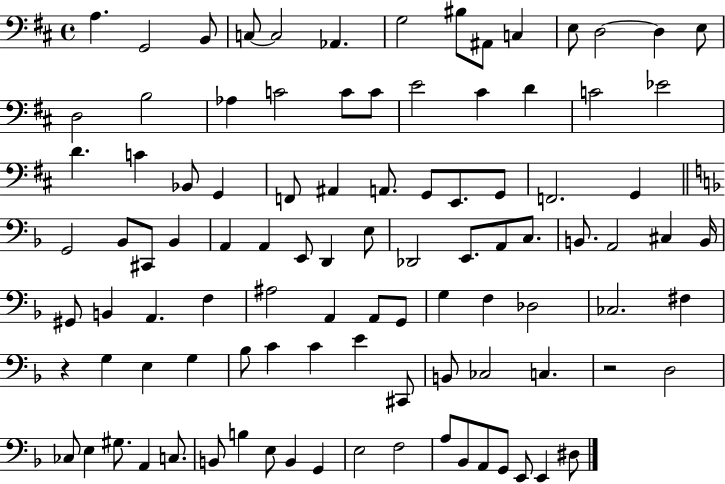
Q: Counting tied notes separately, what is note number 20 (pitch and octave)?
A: C4